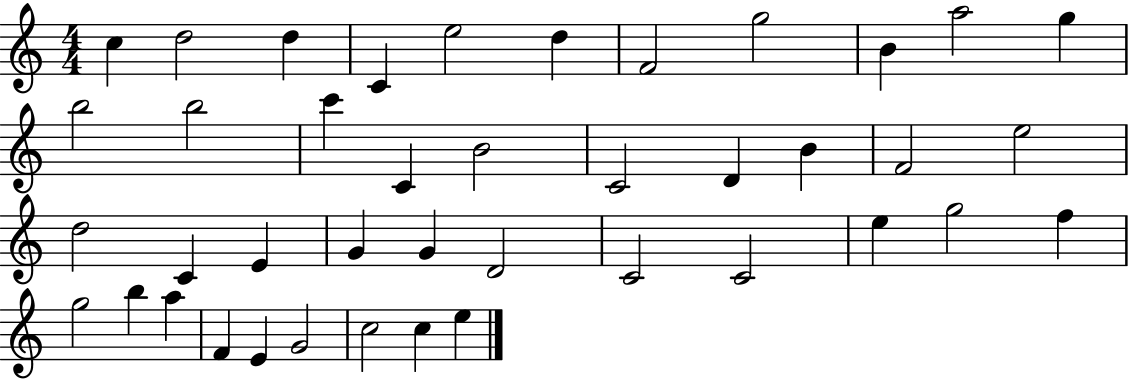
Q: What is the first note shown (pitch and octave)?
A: C5